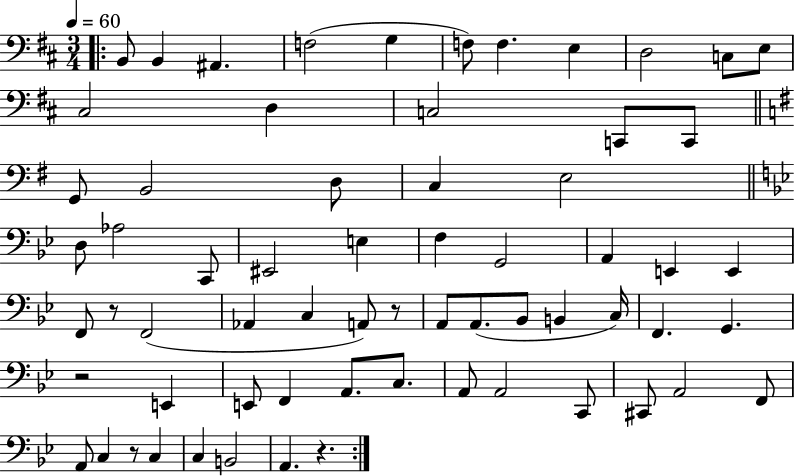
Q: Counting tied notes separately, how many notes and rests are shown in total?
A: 65